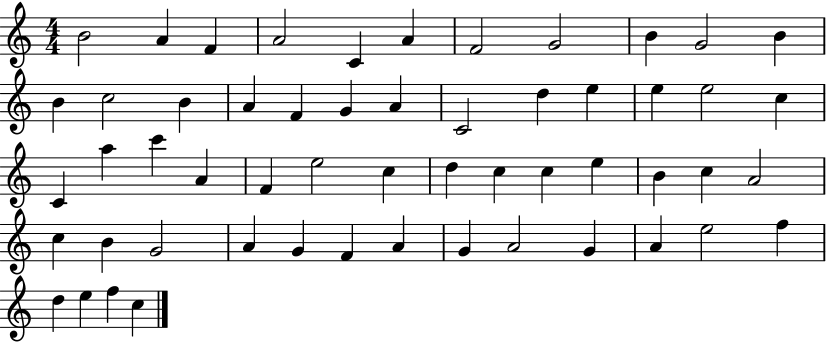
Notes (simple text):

B4/h A4/q F4/q A4/h C4/q A4/q F4/h G4/h B4/q G4/h B4/q B4/q C5/h B4/q A4/q F4/q G4/q A4/q C4/h D5/q E5/q E5/q E5/h C5/q C4/q A5/q C6/q A4/q F4/q E5/h C5/q D5/q C5/q C5/q E5/q B4/q C5/q A4/h C5/q B4/q G4/h A4/q G4/q F4/q A4/q G4/q A4/h G4/q A4/q E5/h F5/q D5/q E5/q F5/q C5/q